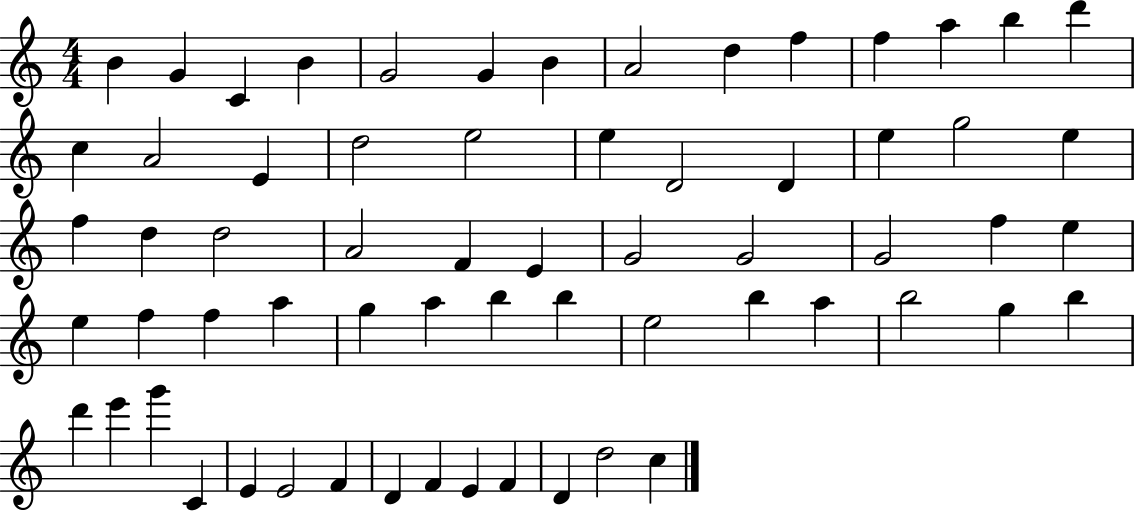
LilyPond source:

{
  \clef treble
  \numericTimeSignature
  \time 4/4
  \key c \major
  b'4 g'4 c'4 b'4 | g'2 g'4 b'4 | a'2 d''4 f''4 | f''4 a''4 b''4 d'''4 | \break c''4 a'2 e'4 | d''2 e''2 | e''4 d'2 d'4 | e''4 g''2 e''4 | \break f''4 d''4 d''2 | a'2 f'4 e'4 | g'2 g'2 | g'2 f''4 e''4 | \break e''4 f''4 f''4 a''4 | g''4 a''4 b''4 b''4 | e''2 b''4 a''4 | b''2 g''4 b''4 | \break d'''4 e'''4 g'''4 c'4 | e'4 e'2 f'4 | d'4 f'4 e'4 f'4 | d'4 d''2 c''4 | \break \bar "|."
}